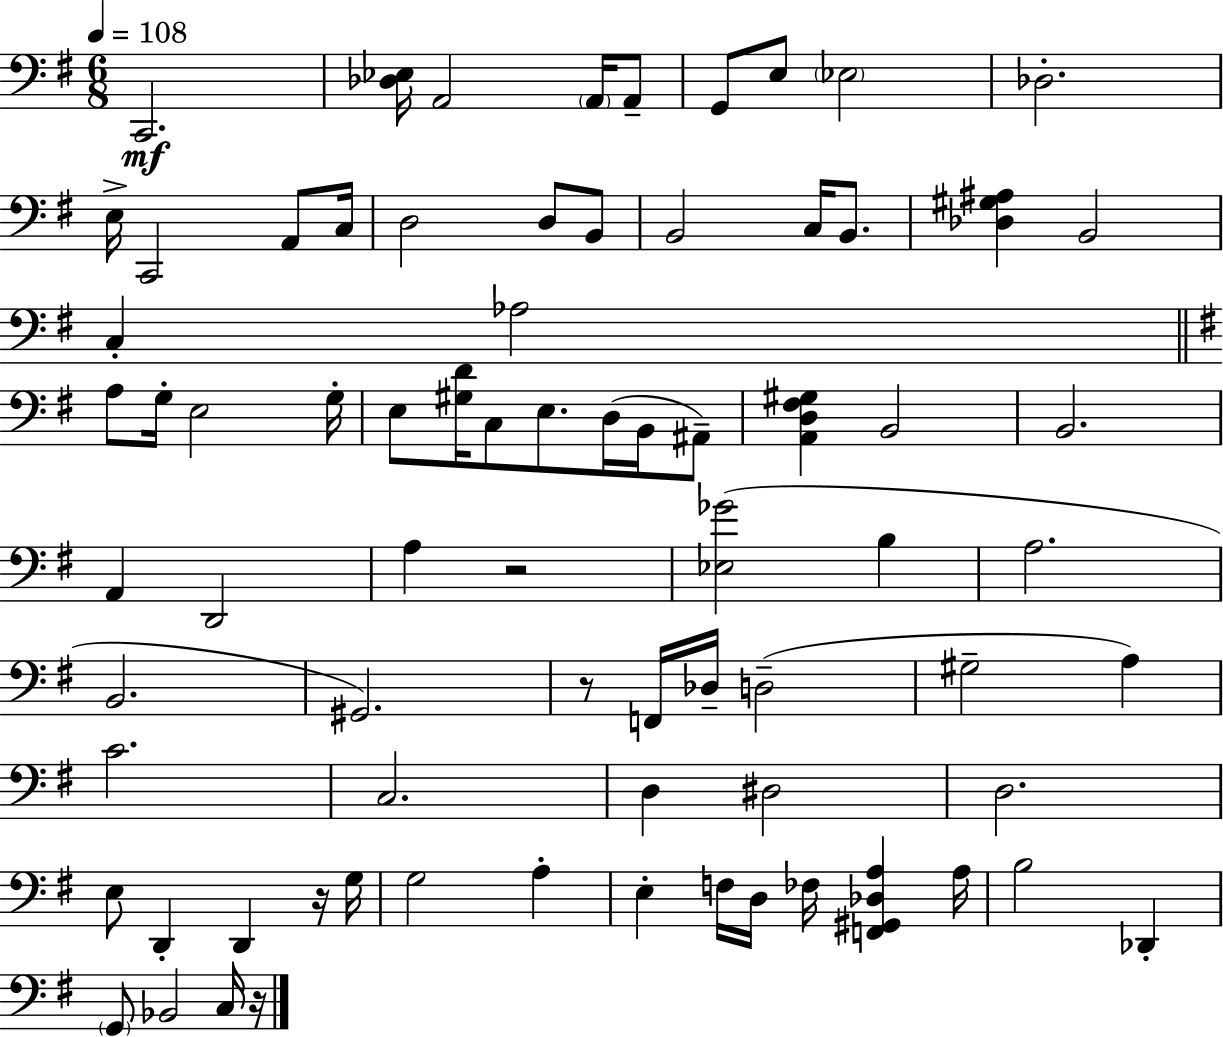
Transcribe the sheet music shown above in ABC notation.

X:1
T:
M:6/8
L:1/8
Q:1/4=108
K:Em clef=bass
!mf!C,,6 | [_D,_E,]/2 A,,4 A,,/2 !tenuto!A,, | G,, E, _E,4 | ._D,6 |
!accent!E,/2 C,,4 A,, C,/2 | D,4 D, B,, | B,,4 C,/2 B,,3/2 | [_D,^G,^A,]2 B,,4 |
.C,2 _A,4 ||
K:G clef=bass
A, .G,/2 E,4 .G,/2 | E, [^G,D]/2 C, E,3/2 (D,/2 B,,/2 !tenuto!^A,,) | [A,,D,F,^G,]2 B,,4 | B,,6 |
A,,2 D,,4 | A,2 z4 | ([_E,_G]4 B,2 | A,6 |
B,,6 | ^G,,6) | z =F,,/2 !tenuto!_D,/2 (!tenuto!=D,4 | !tenuto!^G,4 A,2) |
C6 | C,6 | D,2 ^D,4 | D,6 |
E, .D,,2 D,,2 z/2 G,/2 | G,4 .A,2 | .E,2 =F,/2 D,/2 _F,/2 [=F,,^G,,_D,A,]2 A,/2 | B,4 ._D,,2 |
G,, _B,,4 C,/2 z/2 |]